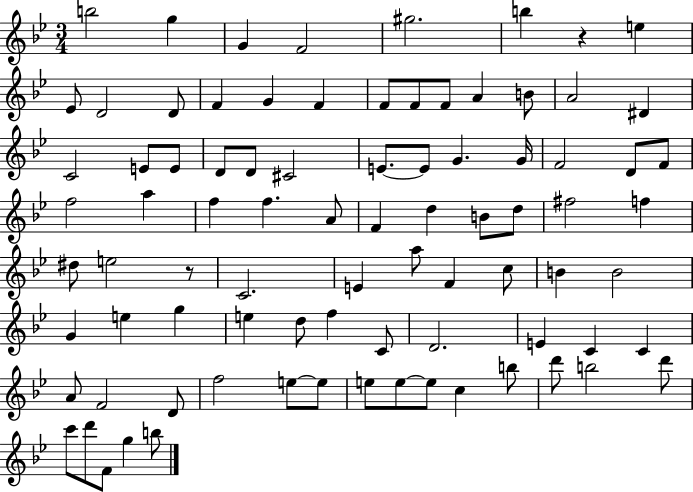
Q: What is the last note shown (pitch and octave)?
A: B5